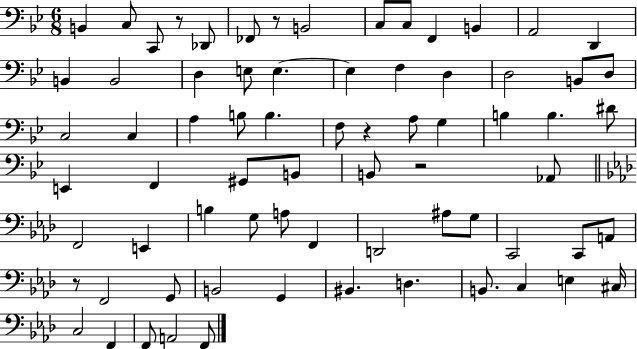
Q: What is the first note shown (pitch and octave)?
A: B2